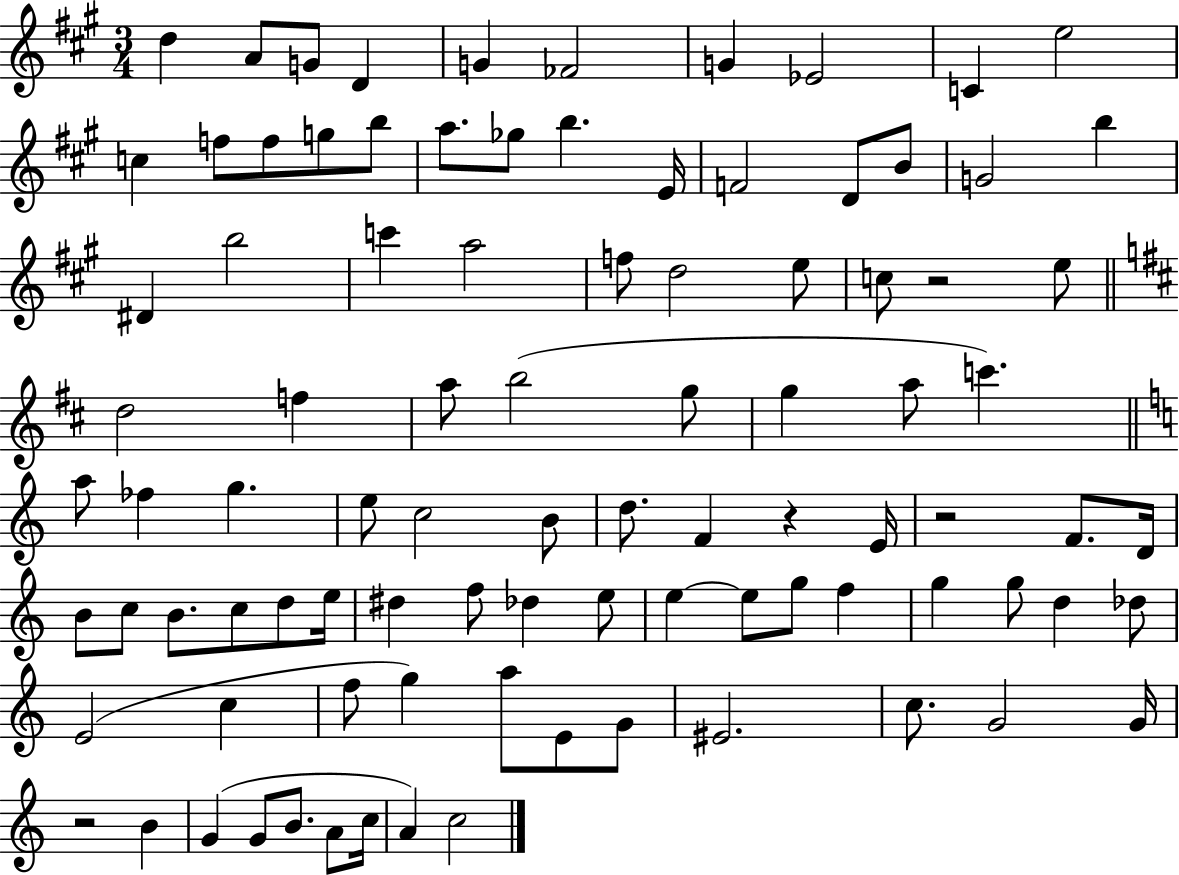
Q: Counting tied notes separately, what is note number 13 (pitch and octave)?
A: F5